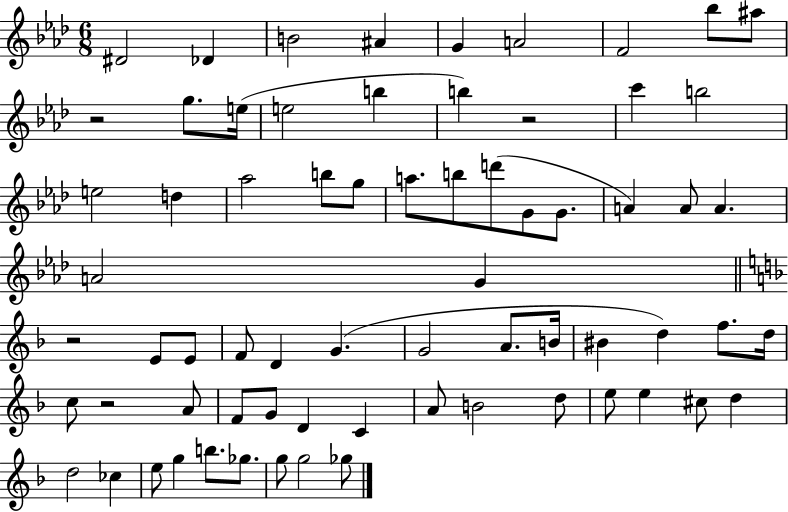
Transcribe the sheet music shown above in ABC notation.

X:1
T:
M:6/8
L:1/8
K:Ab
^D4 _D2 | =B4 ^A2 | G2 =A4 | F4 b ^a |
z4 g3/2 (=e/2 | =e4 =b2 | =b2) z4 | c'2 =b4 |
=e4 =d2 | a4 =b g | =a3/2 =b (=d' G G3/2 | =A2) =A =A3 |
=A4 G2 ||
K:Dm
z4 E E | F D2 (G3 | G4 A3/2 =B/2 | ^B2 d2) f3/2 d/2 |
c z4 A | F G D2 C2 | A =B4 d | e e2 ^c d2 |
d4 _c2 | e g2 =b3/2 _g3/2 | g g4 _g |]